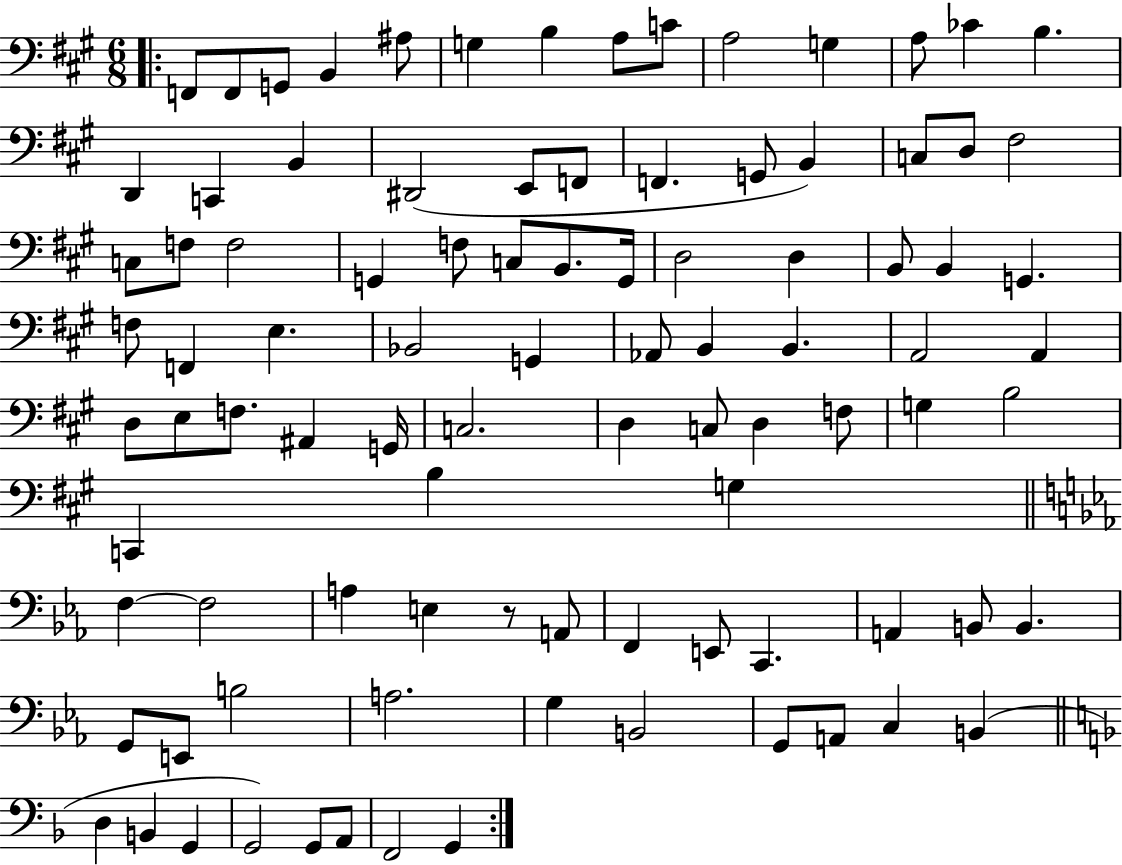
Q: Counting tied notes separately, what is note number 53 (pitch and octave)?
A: A#2